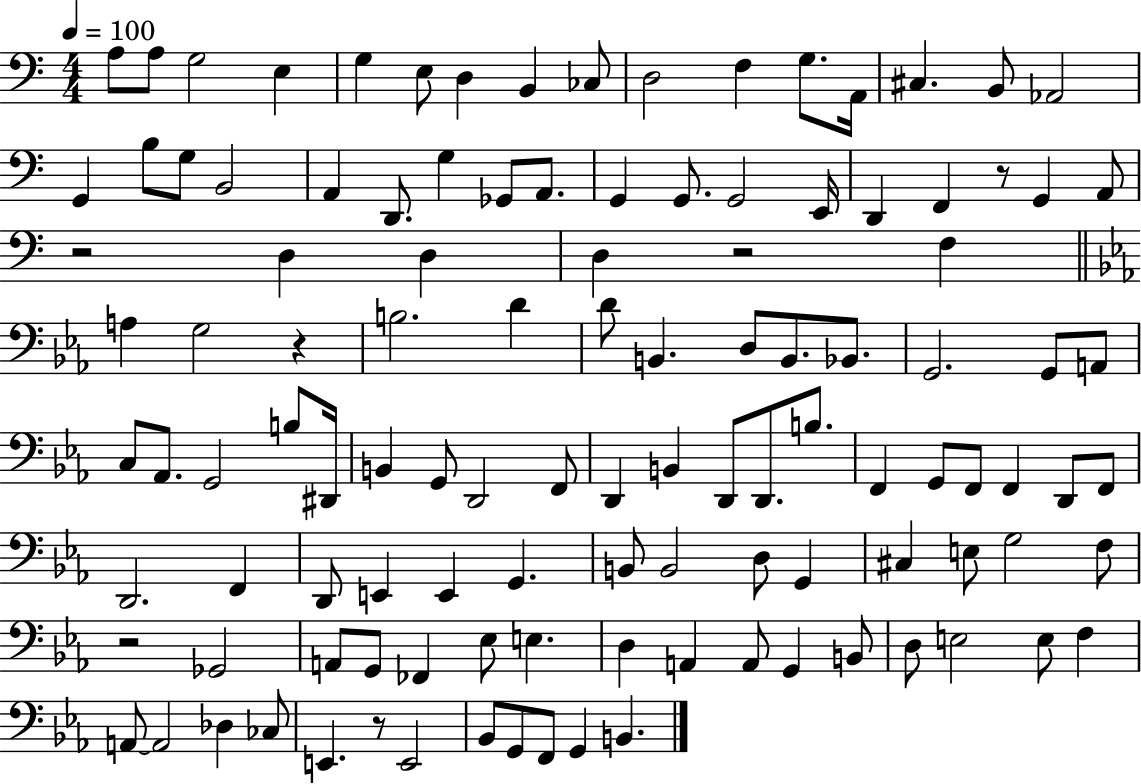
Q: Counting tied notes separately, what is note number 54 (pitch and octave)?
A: D#2